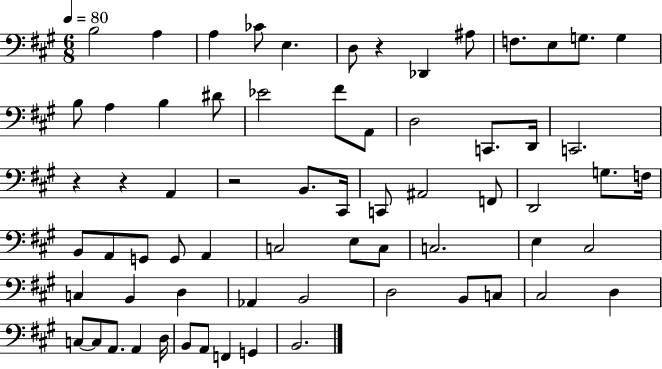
X:1
T:
M:6/8
L:1/8
Q:1/4=80
K:A clef=bass
B,4 A,2 | A,2 _C E,3 | D, z2 _D,,2 ^A, | =F,3/2 E, =G,3/2 =G,2 |
B, A,2 B,2 ^D | _E4 F A,, | D,4 =C,,3/2 D,,/2 | =C,,6 |
z2 z2 A,,2 | z4 B,,3/2 C,,/2 | =C,, ^A,,4 =F,, | D,,4 =G,3/2 =F,/2 |
B,, A,, =G,, =G,, A,,2 | =C,4 E, =C, | =C,6 | E,2 C,4 |
=C,2 B,,2 D,2 | _A,,2 B,,4 | D,4 B,, =C, | C,4 D,2 |
=C,- =C, A,,3/2 A,,2 D,/2 | B,, A,, =F,,2 =G,,2 | B,,6 |]